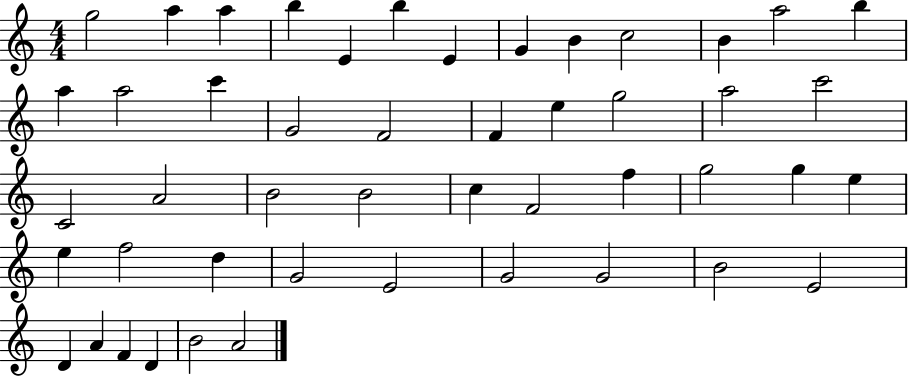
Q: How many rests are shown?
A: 0